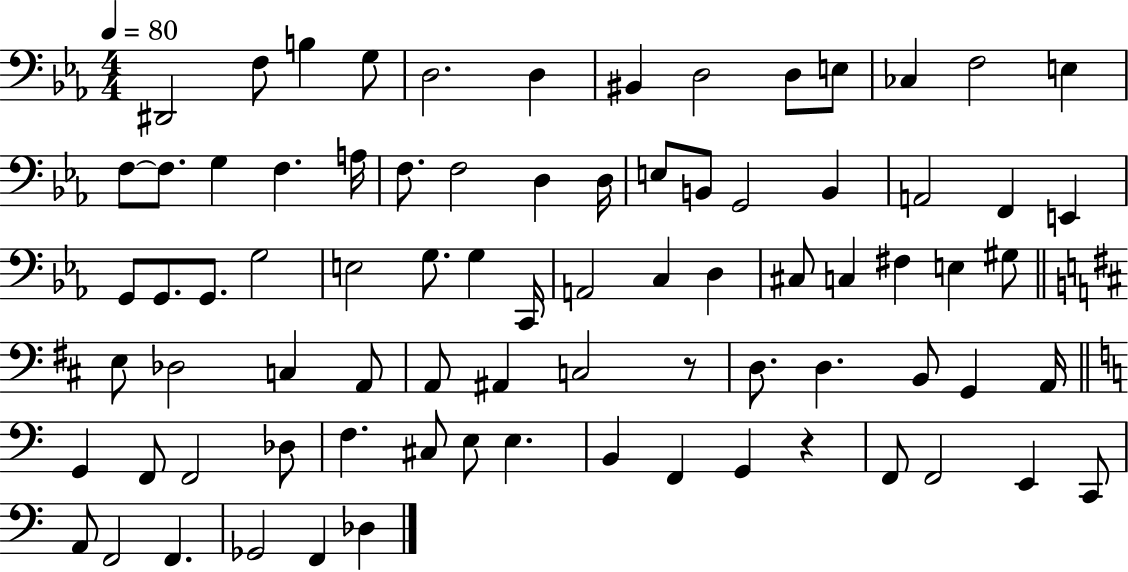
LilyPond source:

{
  \clef bass
  \numericTimeSignature
  \time 4/4
  \key ees \major
  \tempo 4 = 80
  dis,2 f8 b4 g8 | d2. d4 | bis,4 d2 d8 e8 | ces4 f2 e4 | \break f8~ f8. g4 f4. a16 | f8. f2 d4 d16 | e8 b,8 g,2 b,4 | a,2 f,4 e,4 | \break g,8 g,8. g,8. g2 | e2 g8. g4 c,16 | a,2 c4 d4 | cis8 c4 fis4 e4 gis8 | \break \bar "||" \break \key d \major e8 des2 c4 a,8 | a,8 ais,4 c2 r8 | d8. d4. b,8 g,4 a,16 | \bar "||" \break \key c \major g,4 f,8 f,2 des8 | f4. cis8 e8 e4. | b,4 f,4 g,4 r4 | f,8 f,2 e,4 c,8 | \break a,8 f,2 f,4. | ges,2 f,4 des4 | \bar "|."
}